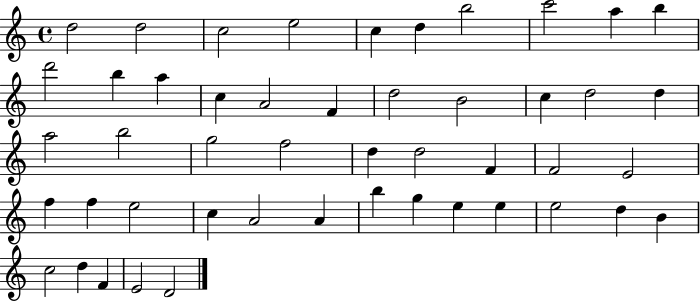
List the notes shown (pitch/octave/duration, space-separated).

D5/h D5/h C5/h E5/h C5/q D5/q B5/h C6/h A5/q B5/q D6/h B5/q A5/q C5/q A4/h F4/q D5/h B4/h C5/q D5/h D5/q A5/h B5/h G5/h F5/h D5/q D5/h F4/q F4/h E4/h F5/q F5/q E5/h C5/q A4/h A4/q B5/q G5/q E5/q E5/q E5/h D5/q B4/q C5/h D5/q F4/q E4/h D4/h